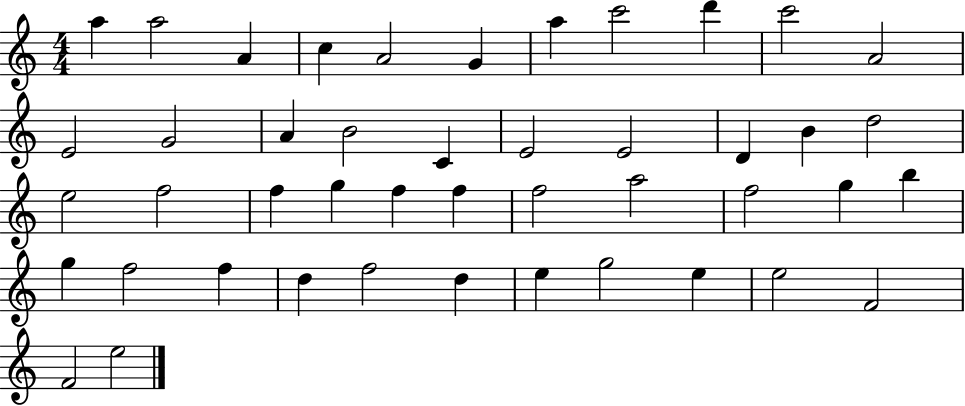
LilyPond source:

{
  \clef treble
  \numericTimeSignature
  \time 4/4
  \key c \major
  a''4 a''2 a'4 | c''4 a'2 g'4 | a''4 c'''2 d'''4 | c'''2 a'2 | \break e'2 g'2 | a'4 b'2 c'4 | e'2 e'2 | d'4 b'4 d''2 | \break e''2 f''2 | f''4 g''4 f''4 f''4 | f''2 a''2 | f''2 g''4 b''4 | \break g''4 f''2 f''4 | d''4 f''2 d''4 | e''4 g''2 e''4 | e''2 f'2 | \break f'2 e''2 | \bar "|."
}